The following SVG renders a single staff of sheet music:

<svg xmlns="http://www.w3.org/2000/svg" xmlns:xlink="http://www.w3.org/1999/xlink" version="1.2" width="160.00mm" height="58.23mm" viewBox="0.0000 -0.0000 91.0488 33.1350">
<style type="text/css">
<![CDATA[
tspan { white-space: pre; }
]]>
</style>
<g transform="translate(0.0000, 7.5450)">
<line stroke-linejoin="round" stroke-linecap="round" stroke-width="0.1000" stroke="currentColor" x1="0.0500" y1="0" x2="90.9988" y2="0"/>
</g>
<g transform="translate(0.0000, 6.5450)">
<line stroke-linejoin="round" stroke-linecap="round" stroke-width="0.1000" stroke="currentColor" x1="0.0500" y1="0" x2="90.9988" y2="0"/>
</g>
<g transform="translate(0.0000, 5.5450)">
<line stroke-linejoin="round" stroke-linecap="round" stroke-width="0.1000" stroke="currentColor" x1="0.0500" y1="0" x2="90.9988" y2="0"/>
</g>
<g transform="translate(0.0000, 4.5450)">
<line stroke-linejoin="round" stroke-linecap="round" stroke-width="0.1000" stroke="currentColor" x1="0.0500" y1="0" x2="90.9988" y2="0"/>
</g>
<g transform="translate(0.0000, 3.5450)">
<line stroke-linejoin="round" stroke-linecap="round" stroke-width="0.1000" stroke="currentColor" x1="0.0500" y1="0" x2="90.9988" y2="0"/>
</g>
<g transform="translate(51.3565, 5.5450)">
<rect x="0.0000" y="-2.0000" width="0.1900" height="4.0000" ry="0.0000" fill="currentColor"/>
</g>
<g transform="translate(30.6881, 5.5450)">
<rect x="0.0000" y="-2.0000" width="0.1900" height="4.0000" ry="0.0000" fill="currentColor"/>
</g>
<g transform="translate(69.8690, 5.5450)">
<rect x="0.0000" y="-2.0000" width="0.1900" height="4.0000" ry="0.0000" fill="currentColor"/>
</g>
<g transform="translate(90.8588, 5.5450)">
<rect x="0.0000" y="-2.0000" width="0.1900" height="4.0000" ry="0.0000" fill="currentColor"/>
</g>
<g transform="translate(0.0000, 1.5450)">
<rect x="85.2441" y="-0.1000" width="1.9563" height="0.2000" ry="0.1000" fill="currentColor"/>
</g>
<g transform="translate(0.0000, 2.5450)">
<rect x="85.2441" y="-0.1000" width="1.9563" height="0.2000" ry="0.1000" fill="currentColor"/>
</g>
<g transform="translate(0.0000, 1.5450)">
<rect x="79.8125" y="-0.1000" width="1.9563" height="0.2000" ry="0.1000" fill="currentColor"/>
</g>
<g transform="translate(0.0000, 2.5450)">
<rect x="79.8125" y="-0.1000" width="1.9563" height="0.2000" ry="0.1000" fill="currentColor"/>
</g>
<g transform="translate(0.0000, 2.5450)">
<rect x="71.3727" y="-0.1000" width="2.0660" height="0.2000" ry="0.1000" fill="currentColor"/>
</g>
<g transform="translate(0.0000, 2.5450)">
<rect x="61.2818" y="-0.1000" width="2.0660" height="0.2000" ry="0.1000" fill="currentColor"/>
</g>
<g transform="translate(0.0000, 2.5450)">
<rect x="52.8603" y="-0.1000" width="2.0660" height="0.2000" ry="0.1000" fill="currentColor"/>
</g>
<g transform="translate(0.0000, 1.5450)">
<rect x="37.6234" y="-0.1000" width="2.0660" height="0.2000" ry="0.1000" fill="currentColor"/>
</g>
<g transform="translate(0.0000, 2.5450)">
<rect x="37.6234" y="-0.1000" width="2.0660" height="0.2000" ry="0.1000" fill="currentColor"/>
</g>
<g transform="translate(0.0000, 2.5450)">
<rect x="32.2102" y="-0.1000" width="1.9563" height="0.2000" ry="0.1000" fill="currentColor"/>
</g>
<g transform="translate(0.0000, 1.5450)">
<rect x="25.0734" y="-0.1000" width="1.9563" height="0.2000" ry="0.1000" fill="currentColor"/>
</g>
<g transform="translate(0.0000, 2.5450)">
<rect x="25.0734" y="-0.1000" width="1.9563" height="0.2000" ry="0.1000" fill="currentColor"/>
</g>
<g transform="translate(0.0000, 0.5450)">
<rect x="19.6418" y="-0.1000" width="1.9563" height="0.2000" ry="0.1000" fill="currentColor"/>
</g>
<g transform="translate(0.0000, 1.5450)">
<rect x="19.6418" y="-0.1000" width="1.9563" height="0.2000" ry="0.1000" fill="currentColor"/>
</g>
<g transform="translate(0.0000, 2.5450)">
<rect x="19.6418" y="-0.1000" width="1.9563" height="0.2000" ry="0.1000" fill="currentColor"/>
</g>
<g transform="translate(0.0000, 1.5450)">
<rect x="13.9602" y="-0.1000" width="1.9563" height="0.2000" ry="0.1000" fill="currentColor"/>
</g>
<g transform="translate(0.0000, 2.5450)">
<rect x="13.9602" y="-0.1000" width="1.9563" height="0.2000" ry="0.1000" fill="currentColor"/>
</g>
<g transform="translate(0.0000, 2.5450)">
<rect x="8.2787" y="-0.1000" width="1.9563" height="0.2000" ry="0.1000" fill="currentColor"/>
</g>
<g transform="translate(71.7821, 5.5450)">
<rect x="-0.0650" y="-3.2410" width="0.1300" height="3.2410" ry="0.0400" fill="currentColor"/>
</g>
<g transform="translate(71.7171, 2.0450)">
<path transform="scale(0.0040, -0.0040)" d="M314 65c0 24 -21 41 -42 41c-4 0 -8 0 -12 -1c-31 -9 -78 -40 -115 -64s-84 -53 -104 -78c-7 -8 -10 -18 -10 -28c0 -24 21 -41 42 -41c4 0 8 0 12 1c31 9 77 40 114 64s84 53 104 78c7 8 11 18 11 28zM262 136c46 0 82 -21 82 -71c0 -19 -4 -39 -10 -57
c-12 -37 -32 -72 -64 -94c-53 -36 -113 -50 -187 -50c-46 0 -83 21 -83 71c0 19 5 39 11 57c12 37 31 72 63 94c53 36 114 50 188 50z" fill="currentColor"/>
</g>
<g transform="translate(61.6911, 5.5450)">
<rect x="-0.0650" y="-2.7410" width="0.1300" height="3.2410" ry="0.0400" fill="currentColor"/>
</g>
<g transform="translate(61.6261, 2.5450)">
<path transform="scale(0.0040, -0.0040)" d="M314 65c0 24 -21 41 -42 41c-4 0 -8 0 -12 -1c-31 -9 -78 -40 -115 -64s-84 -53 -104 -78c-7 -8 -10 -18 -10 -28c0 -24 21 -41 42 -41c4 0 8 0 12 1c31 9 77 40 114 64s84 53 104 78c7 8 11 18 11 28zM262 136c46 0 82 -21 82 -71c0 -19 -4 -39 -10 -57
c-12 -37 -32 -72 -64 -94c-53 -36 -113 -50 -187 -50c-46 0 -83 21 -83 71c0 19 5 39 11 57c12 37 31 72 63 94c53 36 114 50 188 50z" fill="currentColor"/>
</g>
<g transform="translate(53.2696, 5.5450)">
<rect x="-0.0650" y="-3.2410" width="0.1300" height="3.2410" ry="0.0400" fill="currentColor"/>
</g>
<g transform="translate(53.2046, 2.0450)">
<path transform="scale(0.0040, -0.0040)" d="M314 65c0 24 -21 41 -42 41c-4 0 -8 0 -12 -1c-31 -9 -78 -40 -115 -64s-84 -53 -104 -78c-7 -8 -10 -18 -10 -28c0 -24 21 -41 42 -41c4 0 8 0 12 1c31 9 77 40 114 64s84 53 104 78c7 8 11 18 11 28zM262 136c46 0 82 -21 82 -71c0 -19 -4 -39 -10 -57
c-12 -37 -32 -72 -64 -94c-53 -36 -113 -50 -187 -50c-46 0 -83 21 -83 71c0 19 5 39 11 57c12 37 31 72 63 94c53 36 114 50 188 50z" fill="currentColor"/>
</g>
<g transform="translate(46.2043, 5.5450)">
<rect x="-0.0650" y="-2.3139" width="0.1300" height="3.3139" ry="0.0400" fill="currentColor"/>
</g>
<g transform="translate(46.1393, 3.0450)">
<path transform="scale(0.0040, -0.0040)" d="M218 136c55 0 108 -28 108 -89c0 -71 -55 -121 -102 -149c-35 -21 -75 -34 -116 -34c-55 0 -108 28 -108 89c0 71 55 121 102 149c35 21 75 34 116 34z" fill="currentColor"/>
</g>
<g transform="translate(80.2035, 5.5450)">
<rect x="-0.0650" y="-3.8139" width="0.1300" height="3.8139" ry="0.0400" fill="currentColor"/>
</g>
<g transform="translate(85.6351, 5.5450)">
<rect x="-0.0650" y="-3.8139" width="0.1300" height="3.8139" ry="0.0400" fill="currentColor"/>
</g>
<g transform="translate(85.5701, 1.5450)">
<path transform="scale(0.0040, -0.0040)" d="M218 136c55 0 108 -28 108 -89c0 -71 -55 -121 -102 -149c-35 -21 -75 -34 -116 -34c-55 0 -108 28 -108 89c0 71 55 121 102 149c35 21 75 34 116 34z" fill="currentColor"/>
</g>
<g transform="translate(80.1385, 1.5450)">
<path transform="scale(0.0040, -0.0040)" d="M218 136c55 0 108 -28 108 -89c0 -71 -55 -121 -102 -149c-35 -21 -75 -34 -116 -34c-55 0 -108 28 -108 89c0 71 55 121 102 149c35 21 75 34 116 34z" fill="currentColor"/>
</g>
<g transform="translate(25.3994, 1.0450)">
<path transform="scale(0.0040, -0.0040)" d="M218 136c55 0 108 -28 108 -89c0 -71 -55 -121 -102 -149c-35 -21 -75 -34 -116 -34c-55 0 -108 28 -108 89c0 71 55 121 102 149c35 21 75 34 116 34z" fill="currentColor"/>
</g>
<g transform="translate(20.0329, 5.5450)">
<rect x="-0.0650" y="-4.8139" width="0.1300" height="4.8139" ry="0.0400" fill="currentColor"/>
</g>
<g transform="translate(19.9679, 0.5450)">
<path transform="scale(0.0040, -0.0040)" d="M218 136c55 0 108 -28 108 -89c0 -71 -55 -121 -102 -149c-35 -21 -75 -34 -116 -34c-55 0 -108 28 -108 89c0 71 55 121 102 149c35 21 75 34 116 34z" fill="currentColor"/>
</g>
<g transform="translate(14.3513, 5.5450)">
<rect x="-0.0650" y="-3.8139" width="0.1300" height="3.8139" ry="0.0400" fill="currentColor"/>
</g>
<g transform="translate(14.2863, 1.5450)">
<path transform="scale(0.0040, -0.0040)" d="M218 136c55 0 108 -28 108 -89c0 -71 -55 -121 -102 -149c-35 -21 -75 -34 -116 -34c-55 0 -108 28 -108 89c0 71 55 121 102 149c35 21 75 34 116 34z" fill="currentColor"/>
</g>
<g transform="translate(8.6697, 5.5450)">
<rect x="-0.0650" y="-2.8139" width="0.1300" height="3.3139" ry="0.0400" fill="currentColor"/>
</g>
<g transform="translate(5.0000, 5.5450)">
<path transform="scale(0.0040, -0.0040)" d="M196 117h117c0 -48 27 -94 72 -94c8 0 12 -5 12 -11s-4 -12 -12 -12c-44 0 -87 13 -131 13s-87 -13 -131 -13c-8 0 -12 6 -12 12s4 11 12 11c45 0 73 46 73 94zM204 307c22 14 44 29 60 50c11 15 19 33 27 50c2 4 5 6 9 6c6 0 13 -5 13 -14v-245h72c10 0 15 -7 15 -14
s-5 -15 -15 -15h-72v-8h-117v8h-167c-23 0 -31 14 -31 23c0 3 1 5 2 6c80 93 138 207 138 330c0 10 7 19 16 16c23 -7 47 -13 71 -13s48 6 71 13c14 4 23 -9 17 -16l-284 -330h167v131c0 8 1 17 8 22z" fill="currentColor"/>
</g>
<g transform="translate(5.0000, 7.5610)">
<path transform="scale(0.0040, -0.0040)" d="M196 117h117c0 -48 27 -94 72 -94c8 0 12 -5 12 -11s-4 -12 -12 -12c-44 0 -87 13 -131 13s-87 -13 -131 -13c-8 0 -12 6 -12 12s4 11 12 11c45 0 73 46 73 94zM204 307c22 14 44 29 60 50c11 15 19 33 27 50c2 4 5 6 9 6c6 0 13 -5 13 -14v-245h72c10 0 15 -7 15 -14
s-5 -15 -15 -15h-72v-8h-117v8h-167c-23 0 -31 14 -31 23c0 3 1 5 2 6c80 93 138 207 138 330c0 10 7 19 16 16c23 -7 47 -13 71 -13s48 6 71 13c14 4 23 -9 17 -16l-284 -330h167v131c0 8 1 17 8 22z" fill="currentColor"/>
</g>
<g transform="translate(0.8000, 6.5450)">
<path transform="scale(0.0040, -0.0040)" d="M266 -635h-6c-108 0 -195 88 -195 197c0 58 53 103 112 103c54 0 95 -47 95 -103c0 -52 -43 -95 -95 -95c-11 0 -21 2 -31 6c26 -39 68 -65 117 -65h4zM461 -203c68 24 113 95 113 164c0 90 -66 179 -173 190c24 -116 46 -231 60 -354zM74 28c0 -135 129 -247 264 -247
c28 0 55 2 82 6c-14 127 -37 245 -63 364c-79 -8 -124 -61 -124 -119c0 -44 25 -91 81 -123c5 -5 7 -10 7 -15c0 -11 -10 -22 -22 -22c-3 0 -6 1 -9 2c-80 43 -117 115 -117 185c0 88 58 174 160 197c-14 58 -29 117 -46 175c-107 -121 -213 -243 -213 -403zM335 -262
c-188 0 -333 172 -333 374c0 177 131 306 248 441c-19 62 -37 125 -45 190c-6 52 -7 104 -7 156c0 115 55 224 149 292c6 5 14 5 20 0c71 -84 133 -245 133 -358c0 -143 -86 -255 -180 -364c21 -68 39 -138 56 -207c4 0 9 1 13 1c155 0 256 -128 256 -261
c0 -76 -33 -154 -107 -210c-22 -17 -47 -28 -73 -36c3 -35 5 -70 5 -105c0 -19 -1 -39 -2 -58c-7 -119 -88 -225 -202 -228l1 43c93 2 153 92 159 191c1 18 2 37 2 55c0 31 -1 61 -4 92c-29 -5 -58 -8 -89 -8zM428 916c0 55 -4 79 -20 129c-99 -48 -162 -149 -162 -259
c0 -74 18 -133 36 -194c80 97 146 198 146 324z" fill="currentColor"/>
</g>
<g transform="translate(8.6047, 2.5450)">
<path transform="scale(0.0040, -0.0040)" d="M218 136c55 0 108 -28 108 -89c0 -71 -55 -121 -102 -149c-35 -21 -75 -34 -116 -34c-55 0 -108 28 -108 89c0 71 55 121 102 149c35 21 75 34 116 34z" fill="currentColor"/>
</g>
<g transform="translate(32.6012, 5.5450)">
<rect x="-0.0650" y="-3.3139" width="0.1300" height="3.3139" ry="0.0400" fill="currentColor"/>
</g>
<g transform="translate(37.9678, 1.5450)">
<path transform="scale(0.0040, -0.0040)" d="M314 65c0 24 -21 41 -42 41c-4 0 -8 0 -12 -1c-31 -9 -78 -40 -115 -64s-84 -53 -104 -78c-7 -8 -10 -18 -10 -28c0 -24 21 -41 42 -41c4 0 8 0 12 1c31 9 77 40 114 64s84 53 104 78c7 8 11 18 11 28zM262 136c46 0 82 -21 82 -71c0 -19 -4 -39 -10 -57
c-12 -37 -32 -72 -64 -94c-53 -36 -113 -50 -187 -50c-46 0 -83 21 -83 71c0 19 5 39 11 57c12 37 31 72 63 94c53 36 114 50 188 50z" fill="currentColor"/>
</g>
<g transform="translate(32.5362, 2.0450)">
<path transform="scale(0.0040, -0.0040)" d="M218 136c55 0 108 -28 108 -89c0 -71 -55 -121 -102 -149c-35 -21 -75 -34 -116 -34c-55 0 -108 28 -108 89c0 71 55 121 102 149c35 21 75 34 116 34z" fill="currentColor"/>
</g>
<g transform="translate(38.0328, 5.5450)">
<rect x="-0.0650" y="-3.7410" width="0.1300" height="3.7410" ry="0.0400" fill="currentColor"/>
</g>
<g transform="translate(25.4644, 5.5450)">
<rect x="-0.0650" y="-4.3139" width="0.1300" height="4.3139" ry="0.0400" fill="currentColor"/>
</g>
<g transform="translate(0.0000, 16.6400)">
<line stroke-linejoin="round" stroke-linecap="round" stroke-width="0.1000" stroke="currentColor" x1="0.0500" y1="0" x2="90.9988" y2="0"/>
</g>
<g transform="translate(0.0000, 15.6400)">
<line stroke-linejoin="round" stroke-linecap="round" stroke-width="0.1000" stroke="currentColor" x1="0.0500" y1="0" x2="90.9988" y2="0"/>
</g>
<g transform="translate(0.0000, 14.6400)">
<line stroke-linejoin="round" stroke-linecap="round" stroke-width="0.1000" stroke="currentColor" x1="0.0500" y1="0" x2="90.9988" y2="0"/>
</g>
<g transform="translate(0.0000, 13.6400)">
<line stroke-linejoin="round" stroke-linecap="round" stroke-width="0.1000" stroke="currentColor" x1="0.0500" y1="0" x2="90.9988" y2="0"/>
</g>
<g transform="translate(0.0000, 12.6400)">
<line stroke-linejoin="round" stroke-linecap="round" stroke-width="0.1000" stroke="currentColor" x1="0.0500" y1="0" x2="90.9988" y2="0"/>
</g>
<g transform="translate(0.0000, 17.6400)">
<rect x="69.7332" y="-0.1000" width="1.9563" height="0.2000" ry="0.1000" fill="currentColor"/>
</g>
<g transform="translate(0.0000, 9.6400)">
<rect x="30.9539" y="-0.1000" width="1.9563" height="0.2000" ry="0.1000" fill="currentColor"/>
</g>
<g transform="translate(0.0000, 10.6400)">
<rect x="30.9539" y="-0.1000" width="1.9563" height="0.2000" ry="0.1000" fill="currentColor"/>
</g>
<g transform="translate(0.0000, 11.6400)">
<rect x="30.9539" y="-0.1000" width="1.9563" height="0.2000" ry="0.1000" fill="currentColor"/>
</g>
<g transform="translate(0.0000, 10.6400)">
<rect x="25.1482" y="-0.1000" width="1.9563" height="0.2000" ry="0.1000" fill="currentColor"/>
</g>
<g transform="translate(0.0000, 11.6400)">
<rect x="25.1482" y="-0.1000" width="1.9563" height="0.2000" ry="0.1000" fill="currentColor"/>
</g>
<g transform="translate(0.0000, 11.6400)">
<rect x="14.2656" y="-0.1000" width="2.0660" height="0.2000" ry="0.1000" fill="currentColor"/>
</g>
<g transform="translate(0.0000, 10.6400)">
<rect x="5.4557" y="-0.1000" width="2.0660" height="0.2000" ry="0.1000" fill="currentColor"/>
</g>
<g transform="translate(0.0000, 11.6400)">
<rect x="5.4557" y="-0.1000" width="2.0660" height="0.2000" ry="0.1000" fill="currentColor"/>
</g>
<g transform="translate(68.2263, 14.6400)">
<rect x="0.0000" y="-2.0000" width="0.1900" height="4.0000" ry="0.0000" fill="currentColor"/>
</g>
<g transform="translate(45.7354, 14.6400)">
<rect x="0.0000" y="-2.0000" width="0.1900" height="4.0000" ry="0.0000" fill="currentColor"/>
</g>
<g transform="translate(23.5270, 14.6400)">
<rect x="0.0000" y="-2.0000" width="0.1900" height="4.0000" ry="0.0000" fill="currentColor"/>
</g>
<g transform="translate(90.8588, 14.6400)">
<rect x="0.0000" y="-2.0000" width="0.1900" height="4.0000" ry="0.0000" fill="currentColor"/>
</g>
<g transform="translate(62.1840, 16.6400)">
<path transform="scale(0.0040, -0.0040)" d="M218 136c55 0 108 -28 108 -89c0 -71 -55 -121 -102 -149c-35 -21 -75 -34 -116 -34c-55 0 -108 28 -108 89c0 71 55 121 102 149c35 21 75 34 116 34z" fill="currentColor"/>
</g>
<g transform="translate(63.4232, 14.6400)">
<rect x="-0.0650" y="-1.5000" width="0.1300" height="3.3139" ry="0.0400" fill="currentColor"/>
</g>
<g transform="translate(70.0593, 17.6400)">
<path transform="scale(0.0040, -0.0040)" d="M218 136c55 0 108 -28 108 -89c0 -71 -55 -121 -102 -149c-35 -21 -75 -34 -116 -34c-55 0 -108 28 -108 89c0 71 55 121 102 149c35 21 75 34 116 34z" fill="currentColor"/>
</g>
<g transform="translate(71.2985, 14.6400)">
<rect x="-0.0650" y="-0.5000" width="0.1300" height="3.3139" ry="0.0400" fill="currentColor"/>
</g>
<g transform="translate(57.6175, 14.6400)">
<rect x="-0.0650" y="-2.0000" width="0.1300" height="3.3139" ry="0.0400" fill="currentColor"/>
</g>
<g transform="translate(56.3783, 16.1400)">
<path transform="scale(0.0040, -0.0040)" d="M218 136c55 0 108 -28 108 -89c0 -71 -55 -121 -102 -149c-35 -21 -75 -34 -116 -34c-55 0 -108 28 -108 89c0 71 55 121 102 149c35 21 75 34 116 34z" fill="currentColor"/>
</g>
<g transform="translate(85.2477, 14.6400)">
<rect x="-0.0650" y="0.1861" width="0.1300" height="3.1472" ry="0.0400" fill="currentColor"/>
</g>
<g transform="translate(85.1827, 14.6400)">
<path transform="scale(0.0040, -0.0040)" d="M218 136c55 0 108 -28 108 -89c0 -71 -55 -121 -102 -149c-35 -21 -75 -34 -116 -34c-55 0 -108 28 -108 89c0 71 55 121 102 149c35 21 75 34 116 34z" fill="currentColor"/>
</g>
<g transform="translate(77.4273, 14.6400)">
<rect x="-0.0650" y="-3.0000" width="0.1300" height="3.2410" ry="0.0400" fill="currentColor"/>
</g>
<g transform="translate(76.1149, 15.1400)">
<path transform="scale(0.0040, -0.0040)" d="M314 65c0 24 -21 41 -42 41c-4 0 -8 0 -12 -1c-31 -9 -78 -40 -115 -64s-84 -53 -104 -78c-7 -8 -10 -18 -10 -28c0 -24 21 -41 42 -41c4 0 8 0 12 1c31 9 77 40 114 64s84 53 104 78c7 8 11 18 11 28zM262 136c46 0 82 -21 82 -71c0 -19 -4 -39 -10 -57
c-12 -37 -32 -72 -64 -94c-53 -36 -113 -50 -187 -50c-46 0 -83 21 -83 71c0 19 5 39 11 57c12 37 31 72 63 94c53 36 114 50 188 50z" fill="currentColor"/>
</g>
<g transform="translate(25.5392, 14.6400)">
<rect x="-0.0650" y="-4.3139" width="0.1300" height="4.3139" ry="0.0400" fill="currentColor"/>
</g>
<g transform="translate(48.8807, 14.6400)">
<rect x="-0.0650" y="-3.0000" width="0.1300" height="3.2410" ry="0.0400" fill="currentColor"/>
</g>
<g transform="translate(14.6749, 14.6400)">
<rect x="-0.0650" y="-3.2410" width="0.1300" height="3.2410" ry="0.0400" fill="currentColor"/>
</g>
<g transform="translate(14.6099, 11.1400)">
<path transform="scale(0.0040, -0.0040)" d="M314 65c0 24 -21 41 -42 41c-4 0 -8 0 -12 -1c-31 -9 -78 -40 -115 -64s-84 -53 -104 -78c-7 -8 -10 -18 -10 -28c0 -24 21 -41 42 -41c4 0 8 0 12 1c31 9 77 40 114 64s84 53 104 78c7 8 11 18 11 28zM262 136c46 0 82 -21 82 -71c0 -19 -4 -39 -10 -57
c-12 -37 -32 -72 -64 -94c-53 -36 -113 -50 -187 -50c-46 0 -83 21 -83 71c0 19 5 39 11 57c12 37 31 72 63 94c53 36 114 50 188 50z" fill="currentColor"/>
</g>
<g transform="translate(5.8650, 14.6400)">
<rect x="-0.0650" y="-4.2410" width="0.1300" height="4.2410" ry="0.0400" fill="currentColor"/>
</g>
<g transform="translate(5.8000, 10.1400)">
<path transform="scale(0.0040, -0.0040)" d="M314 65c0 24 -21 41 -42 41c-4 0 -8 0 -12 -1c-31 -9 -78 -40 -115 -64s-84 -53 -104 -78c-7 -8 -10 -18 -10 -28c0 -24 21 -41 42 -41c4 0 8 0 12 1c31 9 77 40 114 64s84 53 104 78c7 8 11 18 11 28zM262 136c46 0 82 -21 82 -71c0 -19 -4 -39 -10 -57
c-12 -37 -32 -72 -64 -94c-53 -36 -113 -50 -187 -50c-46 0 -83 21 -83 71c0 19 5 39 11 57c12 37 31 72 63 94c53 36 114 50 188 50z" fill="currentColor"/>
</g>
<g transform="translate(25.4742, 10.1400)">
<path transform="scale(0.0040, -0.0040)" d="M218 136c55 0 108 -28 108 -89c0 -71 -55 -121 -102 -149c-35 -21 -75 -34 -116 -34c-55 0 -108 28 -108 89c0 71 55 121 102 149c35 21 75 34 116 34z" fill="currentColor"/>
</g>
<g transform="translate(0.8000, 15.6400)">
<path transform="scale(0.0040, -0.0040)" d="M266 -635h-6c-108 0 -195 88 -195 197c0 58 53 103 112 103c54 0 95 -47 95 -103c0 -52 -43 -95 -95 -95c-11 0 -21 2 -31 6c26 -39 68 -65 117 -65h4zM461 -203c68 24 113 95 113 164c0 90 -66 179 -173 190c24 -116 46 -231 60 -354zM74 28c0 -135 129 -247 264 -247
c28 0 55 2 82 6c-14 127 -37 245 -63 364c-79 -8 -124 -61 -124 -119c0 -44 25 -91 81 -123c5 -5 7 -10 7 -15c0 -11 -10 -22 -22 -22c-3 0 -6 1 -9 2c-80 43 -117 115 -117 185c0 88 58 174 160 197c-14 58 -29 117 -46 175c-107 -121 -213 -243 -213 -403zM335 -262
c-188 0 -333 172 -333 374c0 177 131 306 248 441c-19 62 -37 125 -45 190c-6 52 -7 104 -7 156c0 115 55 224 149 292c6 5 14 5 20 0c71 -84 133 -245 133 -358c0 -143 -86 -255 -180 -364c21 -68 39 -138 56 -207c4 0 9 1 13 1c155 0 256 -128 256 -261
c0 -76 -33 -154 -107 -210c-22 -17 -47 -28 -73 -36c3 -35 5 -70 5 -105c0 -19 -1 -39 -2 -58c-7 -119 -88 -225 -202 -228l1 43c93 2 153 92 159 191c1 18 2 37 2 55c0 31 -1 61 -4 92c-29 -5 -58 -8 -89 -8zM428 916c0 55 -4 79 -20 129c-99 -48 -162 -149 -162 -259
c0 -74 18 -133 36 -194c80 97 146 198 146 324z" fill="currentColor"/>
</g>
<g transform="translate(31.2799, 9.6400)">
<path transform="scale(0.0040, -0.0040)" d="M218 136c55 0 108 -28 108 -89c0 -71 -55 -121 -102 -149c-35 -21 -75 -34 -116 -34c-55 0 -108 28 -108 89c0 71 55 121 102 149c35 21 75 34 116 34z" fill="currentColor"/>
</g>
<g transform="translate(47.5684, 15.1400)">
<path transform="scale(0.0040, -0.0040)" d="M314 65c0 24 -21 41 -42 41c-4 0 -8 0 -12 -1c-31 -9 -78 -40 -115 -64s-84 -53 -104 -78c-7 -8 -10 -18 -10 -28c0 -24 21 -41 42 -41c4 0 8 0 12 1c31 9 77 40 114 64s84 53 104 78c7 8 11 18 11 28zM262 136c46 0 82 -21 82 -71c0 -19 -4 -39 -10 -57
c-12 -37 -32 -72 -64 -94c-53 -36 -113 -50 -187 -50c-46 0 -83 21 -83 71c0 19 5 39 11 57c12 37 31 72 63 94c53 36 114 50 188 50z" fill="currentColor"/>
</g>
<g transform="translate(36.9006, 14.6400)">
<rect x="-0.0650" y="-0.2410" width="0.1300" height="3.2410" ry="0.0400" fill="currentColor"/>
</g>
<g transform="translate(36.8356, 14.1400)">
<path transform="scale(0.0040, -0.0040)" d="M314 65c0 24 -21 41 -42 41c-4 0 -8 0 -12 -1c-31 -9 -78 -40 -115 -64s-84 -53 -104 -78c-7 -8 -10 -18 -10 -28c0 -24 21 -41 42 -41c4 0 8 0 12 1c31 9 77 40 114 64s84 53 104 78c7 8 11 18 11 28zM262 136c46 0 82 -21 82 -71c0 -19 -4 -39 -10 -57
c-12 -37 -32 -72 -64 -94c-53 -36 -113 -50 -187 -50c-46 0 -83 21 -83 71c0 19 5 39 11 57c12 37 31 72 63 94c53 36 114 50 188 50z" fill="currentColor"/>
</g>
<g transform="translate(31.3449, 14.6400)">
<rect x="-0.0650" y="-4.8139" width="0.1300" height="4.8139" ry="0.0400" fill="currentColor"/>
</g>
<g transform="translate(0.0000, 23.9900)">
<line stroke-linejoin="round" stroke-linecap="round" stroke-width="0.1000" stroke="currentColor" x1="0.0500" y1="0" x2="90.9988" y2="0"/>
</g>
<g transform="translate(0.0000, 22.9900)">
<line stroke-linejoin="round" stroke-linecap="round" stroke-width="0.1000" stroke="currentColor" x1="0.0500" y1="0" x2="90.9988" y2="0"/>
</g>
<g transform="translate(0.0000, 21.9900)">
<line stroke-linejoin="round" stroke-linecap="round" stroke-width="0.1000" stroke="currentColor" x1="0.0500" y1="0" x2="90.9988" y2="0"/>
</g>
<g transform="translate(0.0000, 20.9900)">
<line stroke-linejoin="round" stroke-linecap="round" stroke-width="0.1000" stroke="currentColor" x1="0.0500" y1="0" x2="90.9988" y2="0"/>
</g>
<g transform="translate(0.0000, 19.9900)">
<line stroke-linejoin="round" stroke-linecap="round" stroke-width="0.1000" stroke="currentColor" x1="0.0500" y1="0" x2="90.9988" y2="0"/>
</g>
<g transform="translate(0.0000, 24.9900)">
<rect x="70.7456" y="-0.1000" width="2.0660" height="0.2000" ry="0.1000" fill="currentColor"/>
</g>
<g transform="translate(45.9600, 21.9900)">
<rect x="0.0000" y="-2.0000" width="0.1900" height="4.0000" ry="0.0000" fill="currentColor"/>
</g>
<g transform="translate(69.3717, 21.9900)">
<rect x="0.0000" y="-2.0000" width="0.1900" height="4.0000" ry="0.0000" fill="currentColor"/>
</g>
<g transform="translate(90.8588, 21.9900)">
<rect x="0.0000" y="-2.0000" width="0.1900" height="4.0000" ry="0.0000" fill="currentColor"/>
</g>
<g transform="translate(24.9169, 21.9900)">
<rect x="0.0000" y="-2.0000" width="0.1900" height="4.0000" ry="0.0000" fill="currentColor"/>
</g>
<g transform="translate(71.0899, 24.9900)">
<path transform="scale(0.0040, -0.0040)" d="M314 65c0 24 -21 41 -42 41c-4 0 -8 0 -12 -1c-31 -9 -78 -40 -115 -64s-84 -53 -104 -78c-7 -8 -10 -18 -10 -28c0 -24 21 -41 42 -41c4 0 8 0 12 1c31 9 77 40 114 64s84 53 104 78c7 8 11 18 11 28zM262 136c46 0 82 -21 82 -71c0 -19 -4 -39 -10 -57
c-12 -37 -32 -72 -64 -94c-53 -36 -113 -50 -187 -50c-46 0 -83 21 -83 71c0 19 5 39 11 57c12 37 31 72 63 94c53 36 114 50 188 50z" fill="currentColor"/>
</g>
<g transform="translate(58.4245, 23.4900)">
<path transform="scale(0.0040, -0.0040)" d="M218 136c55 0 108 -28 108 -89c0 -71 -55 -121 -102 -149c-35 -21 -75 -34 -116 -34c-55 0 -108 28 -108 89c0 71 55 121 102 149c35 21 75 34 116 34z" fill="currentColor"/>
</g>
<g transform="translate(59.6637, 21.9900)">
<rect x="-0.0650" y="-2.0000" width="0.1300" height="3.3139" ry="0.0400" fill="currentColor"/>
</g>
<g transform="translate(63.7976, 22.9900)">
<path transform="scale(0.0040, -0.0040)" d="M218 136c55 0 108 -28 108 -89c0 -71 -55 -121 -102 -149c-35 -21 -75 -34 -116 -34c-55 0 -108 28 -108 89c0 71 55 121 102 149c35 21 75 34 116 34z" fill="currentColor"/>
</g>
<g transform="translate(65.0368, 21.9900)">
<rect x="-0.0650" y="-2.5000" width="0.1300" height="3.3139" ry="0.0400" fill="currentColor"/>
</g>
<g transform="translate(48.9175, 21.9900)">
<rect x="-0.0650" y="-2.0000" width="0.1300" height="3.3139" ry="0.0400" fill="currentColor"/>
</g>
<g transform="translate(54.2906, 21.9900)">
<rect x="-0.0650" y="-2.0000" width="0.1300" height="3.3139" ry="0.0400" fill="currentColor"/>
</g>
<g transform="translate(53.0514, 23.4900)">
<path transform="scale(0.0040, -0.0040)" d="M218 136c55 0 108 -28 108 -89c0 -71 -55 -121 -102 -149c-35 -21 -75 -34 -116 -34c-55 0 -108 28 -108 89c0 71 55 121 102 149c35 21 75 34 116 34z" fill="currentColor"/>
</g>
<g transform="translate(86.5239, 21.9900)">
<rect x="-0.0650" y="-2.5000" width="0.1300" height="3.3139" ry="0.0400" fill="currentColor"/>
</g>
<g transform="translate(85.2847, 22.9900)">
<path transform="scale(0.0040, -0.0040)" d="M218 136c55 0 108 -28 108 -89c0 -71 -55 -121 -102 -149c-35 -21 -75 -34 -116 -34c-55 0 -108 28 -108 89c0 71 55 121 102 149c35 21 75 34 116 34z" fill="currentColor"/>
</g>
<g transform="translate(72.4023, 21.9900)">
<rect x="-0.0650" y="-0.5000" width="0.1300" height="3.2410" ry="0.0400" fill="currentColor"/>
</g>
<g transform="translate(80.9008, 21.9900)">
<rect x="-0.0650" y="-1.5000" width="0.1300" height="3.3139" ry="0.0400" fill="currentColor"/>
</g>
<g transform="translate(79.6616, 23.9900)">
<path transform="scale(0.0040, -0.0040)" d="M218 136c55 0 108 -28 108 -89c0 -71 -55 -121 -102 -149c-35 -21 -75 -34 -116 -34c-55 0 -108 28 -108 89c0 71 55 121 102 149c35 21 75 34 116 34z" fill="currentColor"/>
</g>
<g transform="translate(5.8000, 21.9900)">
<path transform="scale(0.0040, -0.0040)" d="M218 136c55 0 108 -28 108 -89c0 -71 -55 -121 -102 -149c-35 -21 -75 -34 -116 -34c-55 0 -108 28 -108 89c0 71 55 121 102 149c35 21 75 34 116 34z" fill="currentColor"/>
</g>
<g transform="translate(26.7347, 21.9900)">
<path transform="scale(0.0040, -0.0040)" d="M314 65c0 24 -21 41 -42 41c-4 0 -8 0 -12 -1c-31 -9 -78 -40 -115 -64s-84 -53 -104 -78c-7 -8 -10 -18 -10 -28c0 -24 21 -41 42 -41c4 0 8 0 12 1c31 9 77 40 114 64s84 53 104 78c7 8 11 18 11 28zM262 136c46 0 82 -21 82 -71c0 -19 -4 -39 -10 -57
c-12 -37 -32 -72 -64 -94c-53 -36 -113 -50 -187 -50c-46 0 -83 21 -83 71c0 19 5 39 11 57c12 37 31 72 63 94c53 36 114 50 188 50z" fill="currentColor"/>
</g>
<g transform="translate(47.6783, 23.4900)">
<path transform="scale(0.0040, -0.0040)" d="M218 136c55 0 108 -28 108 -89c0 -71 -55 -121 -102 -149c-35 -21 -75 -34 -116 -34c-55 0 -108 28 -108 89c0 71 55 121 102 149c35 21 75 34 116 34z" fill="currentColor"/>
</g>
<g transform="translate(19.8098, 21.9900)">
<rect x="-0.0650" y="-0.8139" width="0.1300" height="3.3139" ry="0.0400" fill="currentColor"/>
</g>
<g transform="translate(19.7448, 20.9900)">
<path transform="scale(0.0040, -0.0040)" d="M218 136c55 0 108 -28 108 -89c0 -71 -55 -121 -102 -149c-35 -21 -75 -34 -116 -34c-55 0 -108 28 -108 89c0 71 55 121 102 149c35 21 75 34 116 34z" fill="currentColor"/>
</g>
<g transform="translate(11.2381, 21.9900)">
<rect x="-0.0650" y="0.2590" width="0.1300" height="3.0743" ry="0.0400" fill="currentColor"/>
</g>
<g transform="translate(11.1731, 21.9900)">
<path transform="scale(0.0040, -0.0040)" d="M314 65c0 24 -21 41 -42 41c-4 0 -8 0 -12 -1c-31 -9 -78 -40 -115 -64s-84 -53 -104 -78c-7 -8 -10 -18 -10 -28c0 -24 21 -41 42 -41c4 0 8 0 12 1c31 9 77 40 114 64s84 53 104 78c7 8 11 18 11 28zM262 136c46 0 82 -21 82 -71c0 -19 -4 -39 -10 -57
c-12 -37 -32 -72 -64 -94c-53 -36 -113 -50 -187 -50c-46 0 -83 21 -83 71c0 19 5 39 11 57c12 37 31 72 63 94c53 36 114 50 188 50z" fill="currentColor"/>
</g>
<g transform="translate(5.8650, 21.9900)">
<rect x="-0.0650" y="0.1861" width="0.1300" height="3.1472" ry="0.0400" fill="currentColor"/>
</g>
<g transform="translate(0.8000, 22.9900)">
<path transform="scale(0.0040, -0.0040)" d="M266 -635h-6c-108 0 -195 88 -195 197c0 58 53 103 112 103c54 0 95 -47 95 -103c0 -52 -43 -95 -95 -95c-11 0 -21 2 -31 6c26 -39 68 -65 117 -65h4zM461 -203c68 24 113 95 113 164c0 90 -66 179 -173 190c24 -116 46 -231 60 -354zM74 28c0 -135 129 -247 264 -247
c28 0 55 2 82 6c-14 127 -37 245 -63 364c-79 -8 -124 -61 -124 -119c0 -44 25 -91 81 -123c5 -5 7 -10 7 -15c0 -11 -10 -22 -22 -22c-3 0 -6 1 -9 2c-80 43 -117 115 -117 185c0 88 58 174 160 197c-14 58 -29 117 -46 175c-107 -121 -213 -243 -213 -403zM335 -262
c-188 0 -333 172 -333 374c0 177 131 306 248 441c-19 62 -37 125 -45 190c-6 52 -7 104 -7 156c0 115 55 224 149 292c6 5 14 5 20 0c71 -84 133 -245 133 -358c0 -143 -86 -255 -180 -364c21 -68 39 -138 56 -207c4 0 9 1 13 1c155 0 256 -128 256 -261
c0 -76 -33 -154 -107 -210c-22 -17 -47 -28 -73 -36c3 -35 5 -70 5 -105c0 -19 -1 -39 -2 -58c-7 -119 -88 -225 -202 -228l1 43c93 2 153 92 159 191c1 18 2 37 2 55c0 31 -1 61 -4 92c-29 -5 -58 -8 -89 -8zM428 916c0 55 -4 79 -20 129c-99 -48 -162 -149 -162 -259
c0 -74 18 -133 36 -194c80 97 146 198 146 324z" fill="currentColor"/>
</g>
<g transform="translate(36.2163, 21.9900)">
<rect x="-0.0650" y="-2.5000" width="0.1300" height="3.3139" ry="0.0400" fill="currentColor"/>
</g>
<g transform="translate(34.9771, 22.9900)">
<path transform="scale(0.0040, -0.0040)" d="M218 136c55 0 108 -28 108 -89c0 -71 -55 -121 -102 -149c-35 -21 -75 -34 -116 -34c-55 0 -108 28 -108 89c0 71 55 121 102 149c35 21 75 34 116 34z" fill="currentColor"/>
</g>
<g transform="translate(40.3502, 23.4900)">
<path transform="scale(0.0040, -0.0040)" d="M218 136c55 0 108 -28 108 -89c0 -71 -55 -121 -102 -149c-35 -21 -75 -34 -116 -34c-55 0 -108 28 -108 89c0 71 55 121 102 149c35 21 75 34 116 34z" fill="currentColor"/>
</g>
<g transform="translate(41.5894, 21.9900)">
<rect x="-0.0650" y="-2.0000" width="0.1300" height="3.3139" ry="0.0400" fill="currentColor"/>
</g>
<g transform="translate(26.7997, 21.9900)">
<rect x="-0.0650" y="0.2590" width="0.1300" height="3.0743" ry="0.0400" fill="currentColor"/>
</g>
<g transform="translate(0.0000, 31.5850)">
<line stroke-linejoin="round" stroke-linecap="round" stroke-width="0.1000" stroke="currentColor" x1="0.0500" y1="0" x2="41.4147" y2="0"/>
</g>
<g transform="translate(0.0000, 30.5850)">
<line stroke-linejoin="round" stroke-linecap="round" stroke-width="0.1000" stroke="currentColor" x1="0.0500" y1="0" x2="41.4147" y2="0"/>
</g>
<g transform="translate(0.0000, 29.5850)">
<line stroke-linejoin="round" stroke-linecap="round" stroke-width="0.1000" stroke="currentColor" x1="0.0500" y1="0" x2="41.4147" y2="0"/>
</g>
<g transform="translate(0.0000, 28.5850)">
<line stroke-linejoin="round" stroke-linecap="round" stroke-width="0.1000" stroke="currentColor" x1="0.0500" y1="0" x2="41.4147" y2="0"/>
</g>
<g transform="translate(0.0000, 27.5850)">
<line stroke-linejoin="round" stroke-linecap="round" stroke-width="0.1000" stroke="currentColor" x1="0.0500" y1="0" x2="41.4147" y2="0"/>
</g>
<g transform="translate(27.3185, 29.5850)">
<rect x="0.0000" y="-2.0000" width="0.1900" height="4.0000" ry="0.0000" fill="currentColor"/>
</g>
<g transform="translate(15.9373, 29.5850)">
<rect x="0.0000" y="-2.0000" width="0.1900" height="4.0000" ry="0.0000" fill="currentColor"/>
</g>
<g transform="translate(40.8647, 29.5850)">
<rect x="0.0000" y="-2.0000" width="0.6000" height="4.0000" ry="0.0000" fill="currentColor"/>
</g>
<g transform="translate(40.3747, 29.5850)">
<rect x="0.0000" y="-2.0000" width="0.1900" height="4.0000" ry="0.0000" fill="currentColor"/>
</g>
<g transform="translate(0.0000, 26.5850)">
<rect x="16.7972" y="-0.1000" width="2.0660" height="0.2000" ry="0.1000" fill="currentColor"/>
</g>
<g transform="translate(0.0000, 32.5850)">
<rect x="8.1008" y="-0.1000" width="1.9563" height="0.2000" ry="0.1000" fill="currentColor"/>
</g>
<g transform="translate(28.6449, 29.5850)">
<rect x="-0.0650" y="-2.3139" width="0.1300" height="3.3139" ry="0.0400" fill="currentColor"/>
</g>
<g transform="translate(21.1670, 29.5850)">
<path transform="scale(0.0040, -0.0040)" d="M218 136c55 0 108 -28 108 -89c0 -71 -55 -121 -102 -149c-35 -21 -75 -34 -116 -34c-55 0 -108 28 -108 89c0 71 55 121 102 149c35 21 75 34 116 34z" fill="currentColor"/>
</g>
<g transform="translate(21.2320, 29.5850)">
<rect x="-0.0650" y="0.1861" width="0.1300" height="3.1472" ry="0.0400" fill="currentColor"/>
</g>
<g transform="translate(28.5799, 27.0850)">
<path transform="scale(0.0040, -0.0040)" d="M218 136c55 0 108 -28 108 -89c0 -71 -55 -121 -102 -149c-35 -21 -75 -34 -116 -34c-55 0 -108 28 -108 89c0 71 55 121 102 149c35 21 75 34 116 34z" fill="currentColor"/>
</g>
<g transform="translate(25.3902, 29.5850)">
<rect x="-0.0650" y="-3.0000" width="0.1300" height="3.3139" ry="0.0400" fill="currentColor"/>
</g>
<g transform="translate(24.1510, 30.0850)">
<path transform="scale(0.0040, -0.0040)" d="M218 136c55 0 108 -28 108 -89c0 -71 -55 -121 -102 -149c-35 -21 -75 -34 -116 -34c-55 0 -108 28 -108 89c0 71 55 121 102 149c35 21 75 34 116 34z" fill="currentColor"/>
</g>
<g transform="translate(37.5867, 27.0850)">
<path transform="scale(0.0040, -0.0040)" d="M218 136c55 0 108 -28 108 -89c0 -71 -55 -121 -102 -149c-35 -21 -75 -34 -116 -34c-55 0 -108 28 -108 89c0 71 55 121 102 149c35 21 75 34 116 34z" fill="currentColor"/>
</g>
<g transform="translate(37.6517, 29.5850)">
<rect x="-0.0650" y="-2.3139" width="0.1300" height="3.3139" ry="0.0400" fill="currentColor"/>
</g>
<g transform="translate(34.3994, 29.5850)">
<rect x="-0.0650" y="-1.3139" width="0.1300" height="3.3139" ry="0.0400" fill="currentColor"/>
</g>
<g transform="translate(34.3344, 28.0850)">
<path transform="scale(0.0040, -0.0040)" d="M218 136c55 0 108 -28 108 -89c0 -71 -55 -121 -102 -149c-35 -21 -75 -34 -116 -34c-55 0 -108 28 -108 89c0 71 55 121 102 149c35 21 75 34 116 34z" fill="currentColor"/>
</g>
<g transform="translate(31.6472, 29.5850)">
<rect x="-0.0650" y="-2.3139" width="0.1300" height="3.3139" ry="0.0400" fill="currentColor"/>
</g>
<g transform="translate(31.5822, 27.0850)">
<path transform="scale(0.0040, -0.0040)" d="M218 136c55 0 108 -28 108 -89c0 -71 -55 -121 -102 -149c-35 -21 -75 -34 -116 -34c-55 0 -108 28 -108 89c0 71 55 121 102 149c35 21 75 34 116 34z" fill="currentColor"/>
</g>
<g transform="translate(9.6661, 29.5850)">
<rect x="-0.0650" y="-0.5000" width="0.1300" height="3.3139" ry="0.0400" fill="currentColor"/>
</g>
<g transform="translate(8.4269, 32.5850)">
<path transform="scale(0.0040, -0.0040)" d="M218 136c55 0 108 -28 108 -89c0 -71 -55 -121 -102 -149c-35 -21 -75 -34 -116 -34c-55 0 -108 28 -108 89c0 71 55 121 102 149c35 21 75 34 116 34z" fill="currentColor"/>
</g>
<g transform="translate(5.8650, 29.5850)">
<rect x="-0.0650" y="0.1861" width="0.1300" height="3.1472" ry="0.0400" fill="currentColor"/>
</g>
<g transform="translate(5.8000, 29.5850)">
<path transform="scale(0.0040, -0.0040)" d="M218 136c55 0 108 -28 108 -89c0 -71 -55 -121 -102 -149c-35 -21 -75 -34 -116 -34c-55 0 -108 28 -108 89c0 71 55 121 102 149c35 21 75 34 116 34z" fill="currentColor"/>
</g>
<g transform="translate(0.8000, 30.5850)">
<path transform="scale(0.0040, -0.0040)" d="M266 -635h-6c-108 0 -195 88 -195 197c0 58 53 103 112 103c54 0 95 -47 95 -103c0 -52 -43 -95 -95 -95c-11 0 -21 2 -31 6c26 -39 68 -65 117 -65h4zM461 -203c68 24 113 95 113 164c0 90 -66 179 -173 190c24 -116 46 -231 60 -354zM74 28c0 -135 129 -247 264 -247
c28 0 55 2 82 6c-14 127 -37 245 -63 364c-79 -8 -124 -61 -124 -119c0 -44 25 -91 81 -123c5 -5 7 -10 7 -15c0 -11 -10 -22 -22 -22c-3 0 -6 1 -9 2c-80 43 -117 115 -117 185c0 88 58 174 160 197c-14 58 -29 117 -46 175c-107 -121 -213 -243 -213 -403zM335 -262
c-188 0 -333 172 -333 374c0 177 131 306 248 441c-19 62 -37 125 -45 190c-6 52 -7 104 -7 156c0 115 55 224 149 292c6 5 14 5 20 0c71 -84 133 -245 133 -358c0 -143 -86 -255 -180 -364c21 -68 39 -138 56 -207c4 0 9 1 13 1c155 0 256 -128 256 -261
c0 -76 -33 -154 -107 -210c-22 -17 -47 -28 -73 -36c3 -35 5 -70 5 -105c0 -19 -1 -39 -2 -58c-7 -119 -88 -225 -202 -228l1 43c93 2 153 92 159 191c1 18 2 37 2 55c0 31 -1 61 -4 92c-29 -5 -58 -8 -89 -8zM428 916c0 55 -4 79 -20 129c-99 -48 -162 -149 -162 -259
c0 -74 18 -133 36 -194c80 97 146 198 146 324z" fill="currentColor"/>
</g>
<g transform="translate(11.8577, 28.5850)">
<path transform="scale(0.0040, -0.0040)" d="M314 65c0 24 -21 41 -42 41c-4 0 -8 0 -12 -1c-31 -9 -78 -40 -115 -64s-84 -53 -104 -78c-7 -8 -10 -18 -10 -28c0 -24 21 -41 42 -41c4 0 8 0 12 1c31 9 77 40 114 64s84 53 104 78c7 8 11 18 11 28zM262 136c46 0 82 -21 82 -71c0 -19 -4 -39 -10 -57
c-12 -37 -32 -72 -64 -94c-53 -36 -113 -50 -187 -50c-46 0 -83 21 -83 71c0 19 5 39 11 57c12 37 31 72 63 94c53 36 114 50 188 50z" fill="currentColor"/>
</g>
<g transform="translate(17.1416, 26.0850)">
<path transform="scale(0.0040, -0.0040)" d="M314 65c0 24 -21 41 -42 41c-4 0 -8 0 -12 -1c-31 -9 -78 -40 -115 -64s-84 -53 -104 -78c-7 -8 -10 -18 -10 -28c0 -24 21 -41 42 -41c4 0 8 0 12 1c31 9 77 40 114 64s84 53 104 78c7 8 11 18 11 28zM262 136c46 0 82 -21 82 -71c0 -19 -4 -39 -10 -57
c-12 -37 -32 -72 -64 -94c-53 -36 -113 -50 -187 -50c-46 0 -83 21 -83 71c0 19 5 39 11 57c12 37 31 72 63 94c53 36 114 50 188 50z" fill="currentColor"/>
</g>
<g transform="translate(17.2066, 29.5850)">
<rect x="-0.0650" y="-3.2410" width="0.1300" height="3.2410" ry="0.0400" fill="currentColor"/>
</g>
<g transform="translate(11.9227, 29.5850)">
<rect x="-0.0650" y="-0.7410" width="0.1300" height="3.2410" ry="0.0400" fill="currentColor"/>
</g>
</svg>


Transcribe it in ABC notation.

X:1
T:
M:4/4
L:1/8
K:C
a2 c'2 e'2 d'2 | b2 c'4 g2 | b4 a4 | b4 c'2 c'2 |
d'4 b4 | d'2 e'2 c4 | A4 F2 E2 | C2 A4 B2 |
B2 B4 d2 | B4 G2 F2 | F2 F2 F2 G2 | C4 E2 G2 |
B2 C2 d4 | b4 B2 A2 | g2 g2 e2 g2 |]